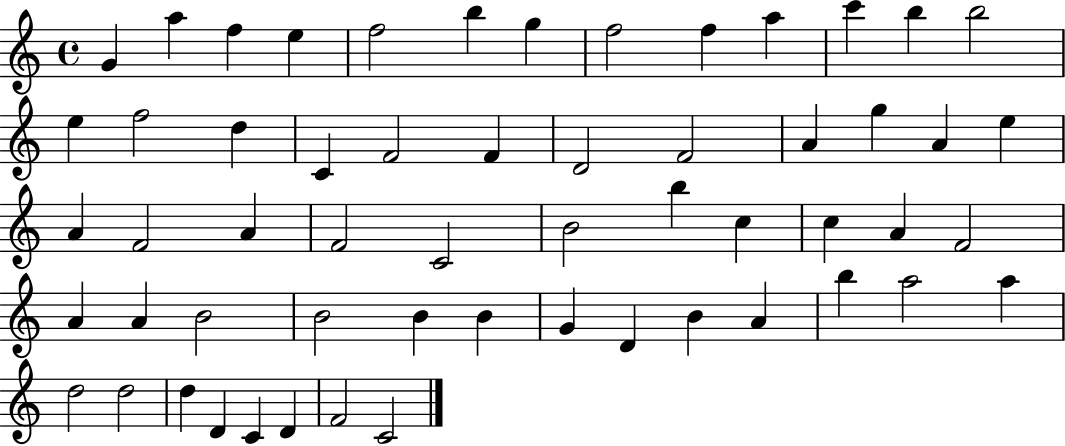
X:1
T:
M:C
L:1/8
K:C
G2 a2 f2 e2 | f4 b2 g2 | f4 f2 a2 | c'2 b2 b4 |
e2 f4 d2 | C2 F4 F2 | D4 F4 | A2 g2 A2 e2 |
A2 F4 A2 | F4 C4 | B4 b2 c2 | c2 A2 F4 |
A2 A2 B4 | B4 B2 B2 | G2 D2 B2 A2 | b2 a4 a2 |
d4 d4 | d2 D2 C2 D2 | F4 C4 |]